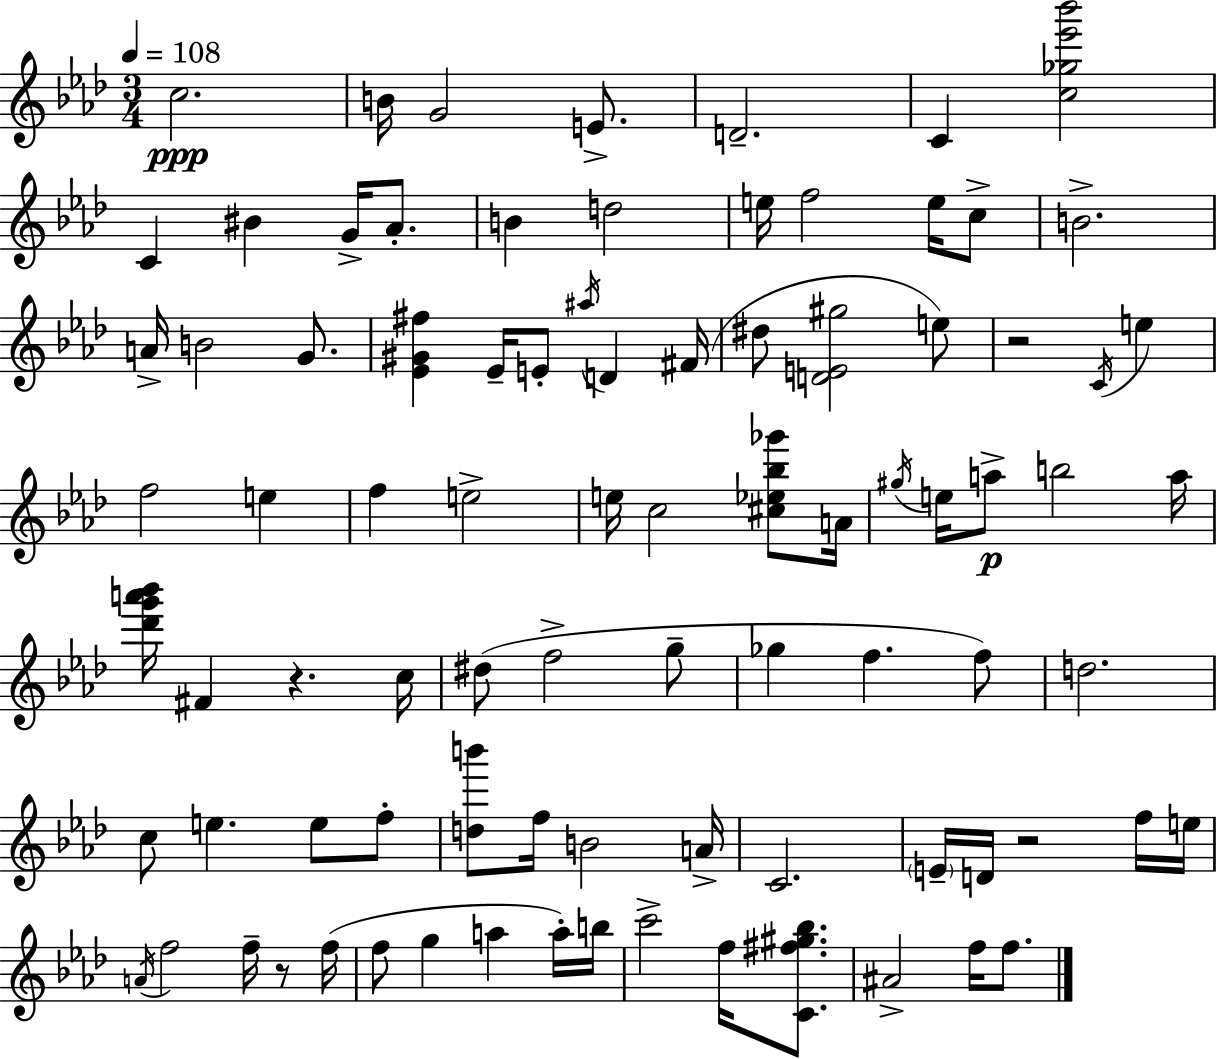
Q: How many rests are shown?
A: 4